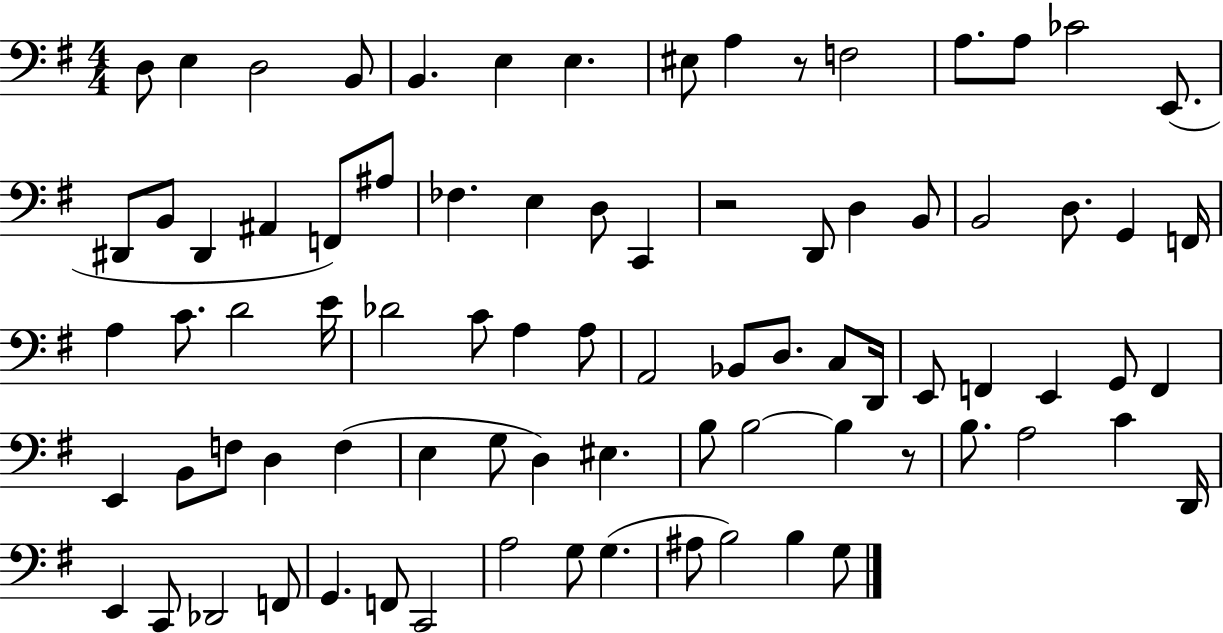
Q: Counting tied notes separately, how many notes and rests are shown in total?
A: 82